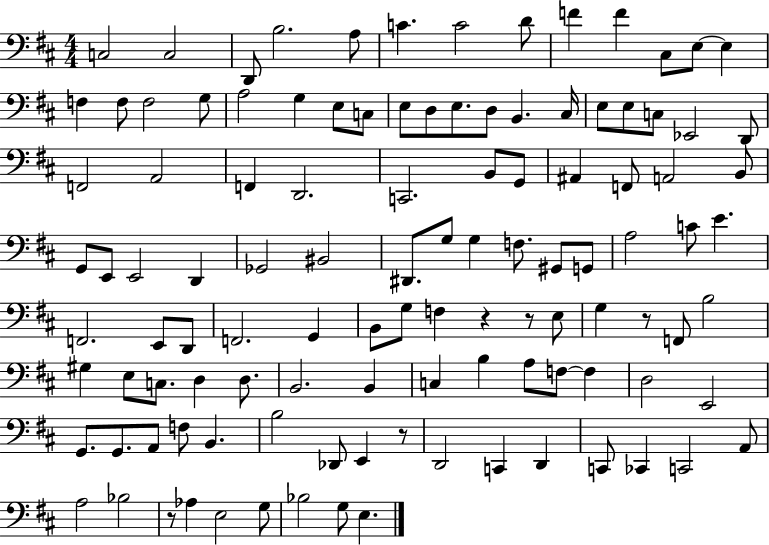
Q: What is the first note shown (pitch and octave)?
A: C3